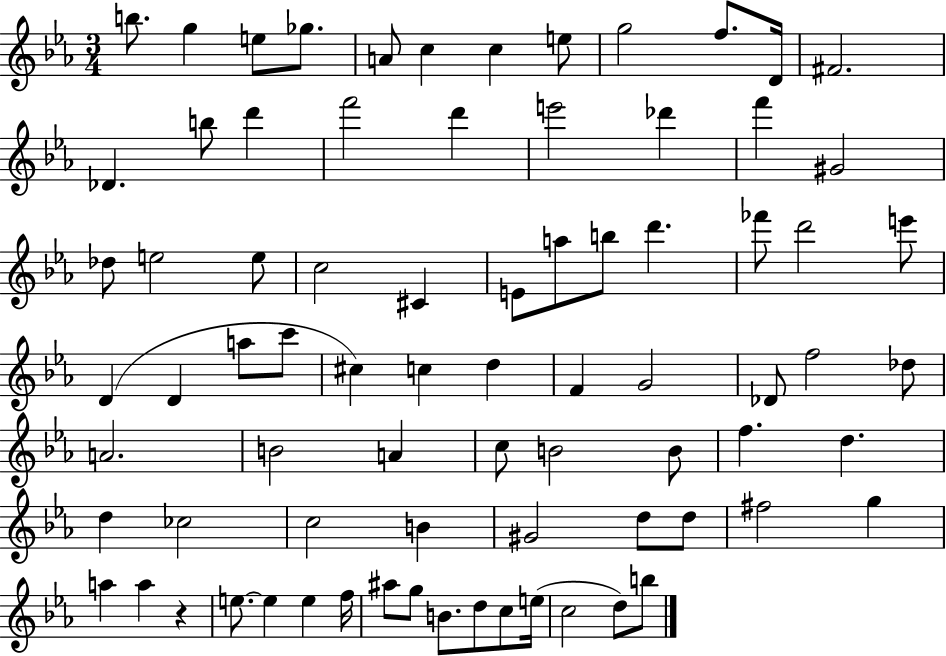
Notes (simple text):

B5/e. G5/q E5/e Gb5/e. A4/e C5/q C5/q E5/e G5/h F5/e. D4/s F#4/h. Db4/q. B5/e D6/q F6/h D6/q E6/h Db6/q F6/q G#4/h Db5/e E5/h E5/e C5/h C#4/q E4/e A5/e B5/e D6/q. Fb6/e D6/h E6/e D4/q D4/q A5/e C6/e C#5/q C5/q D5/q F4/q G4/h Db4/e F5/h Db5/e A4/h. B4/h A4/q C5/e B4/h B4/e F5/q. D5/q. D5/q Cb5/h C5/h B4/q G#4/h D5/e D5/e F#5/h G5/q A5/q A5/q R/q E5/e. E5/q E5/q F5/s A#5/e G5/e B4/e. D5/e C5/e E5/s C5/h D5/e B5/e